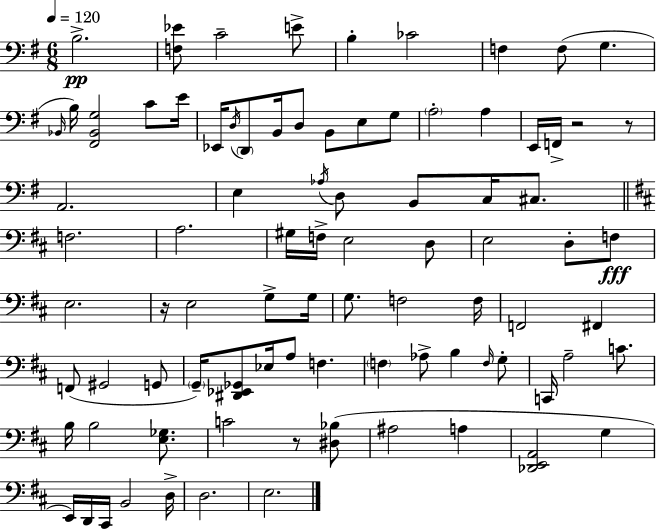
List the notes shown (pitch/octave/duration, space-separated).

B3/h. [F3,Eb4]/e C4/h E4/e B3/q Cb4/h F3/q F3/e G3/q. {Bb2/s} B3/s [F#2,Bb2,G3]/h C4/e E4/s Eb2/s {D3/s} D2/e B2/s D3/e B2/e E3/e G3/e A3/h A3/q E2/s F2/s R/h R/e A2/h. E3/q {Ab3/s} D3/e B2/e C3/s C#3/e. F3/h. A3/h. G#3/s F3/s E3/h D3/e E3/h D3/e F3/e E3/h. R/s E3/h G3/e G3/s G3/e. F3/h F3/s F2/h F#2/q F2/e G#2/h G2/e G2/s [D#2,Eb2,Gb2]/e Eb3/s A3/e F3/q. F3/q Ab3/e B3/q {F3/s} G3/e C2/s A3/h C4/e. B3/s B3/h [E3,Gb3]/e. C4/h R/e [D#3,Bb3]/e A#3/h A3/q [Db2,E2,A2]/h G3/q E2/s D2/s C#2/s B2/h D3/s D3/h. E3/h.